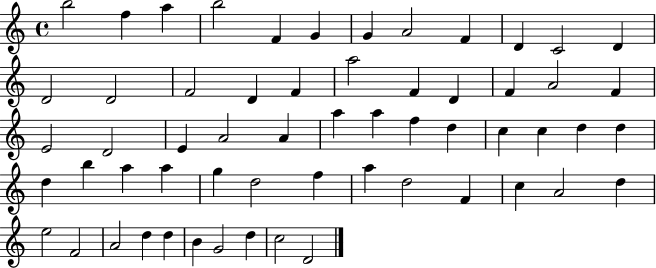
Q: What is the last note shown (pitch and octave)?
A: D4